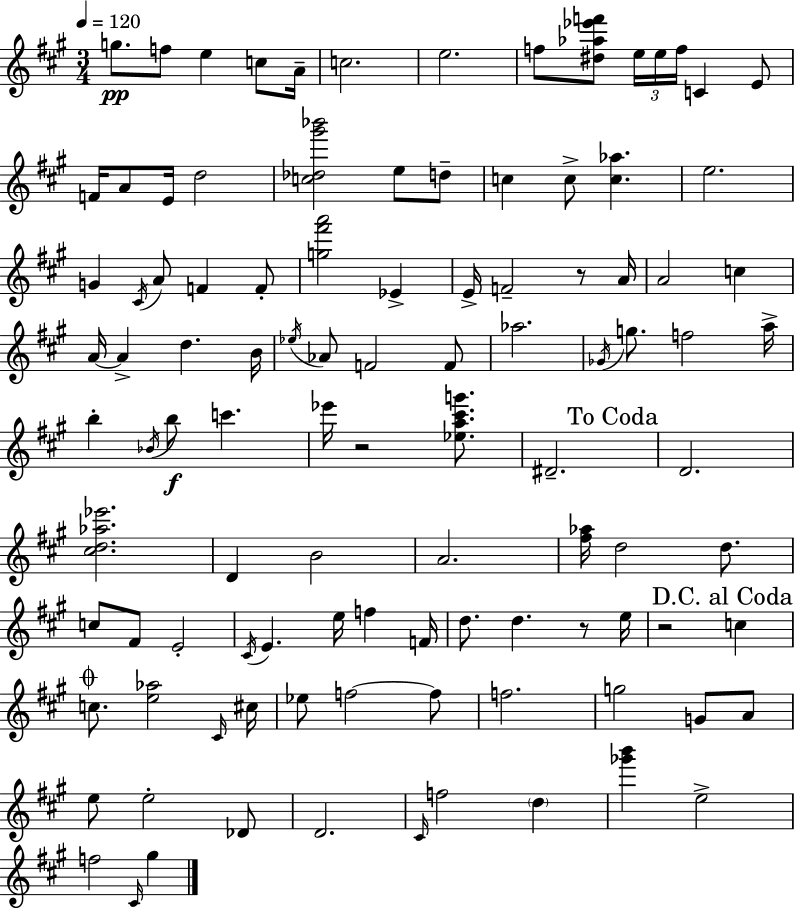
G5/e. F5/e E5/q C5/e A4/s C5/h. E5/h. F5/e [D#5,Ab5,Eb6,F6]/e 3(E5/s E5/s F5/s) C4/q E4/e F4/s A4/e E4/s D5/h [C5,Db5,G#6,Bb6]/h E5/e D5/e C5/q C5/e [C5,Ab5]/q. E5/h. G4/q {C#4/s} A4/e F4/q F4/e [G5,F#6,A6]/h Eb4/q E4/s F4/h R/e A4/s A4/h C5/q A4/s A4/q D5/q. B4/s {Eb5/s} Ab4/e F4/h F4/e Ab5/h. {Gb4/s} G5/e. F5/h A5/s B5/q {Bb4/s} B5/e C6/q. Eb6/s R/h [Eb5,A5,C#6,G6]/e. D#4/h. D4/h. [C#5,D5,Ab5,Eb6]/h. D4/q B4/h A4/h. [F#5,Ab5]/s D5/h D5/e. C5/e F#4/e E4/h {C#4/s} E4/q. E5/s F5/q F4/s D5/e. D5/q. R/e E5/s R/h C5/q C5/e. [E5,Ab5]/h {C#4/s} C#5/s Eb5/e F5/h F5/e F5/h. G5/h G4/e A4/e E5/e E5/h Db4/e D4/h. {C#4/s} F5/h D5/q [Gb6,B6]/q E5/h F5/h {C#4/s} G#5/q